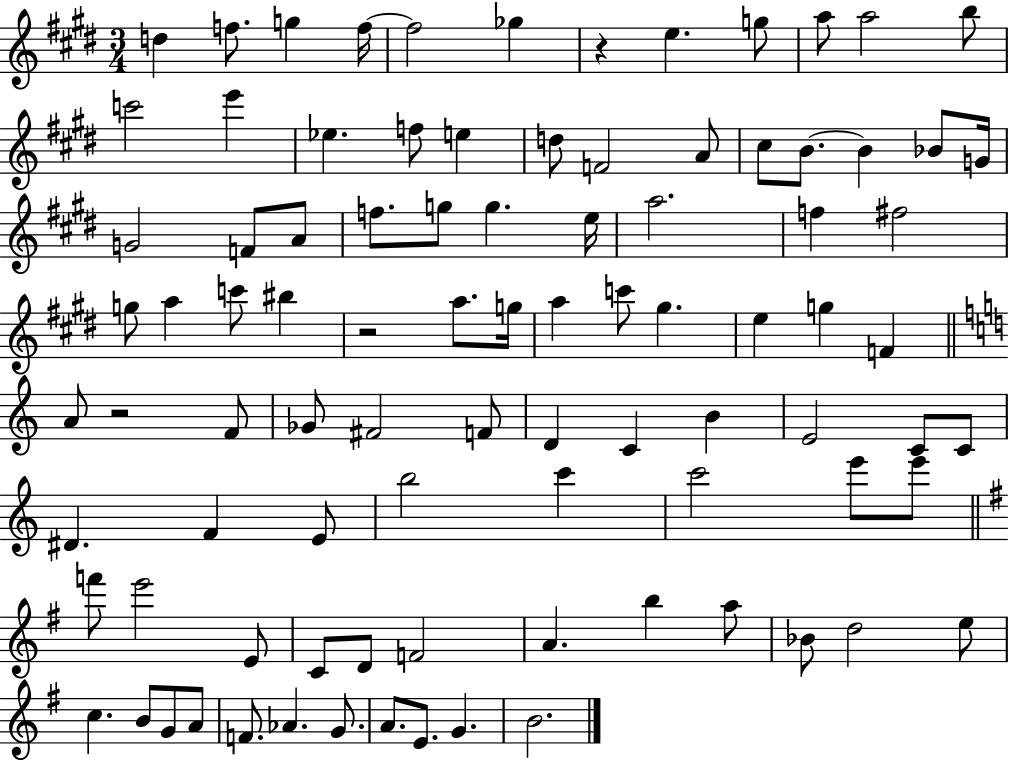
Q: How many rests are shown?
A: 3